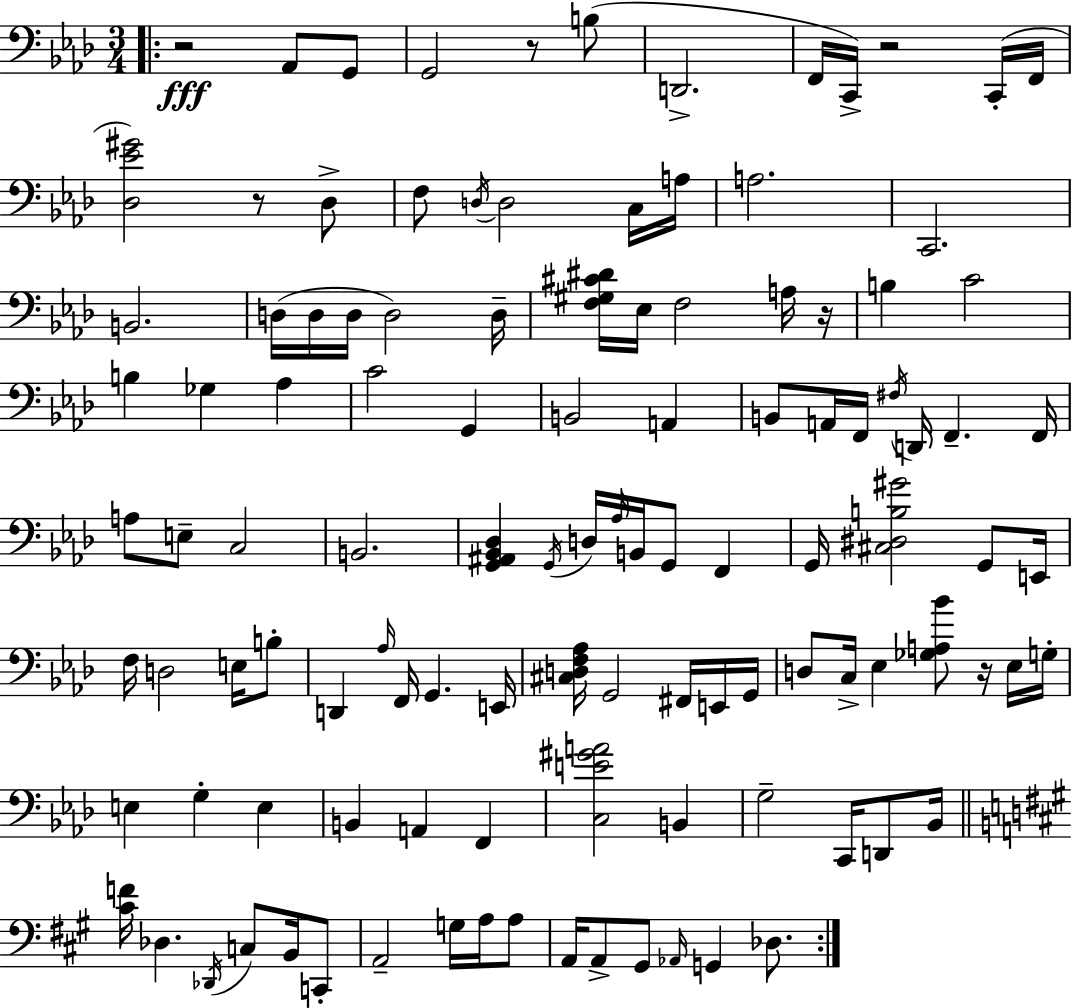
R/h Ab2/e G2/e G2/h R/e B3/e D2/h. F2/s C2/s R/h C2/s F2/s [Db3,Eb4,G#4]/h R/e Db3/e F3/e {D3/s} D3/h C3/s A3/s A3/h. C2/h. B2/h. D3/s D3/s D3/s D3/h D3/s [F3,G#3,C#4,D#4]/s Eb3/s F3/h A3/s R/s B3/q C4/h B3/q Gb3/q Ab3/q C4/h G2/q B2/h A2/q B2/e A2/s F2/s {F#3/s} D2/s F2/q. F2/s A3/e E3/e C3/h B2/h. [G2,A#2,Bb2,Db3]/q {G2/s} D3/s {Ab3/s} B2/s G2/e F2/q G2/s [C#3,D#3,B3,G#4]/h G2/e E2/s F3/s D3/h E3/s B3/e D2/q {Ab3/s} F2/s G2/q. E2/s [C#3,D3,F3,Ab3]/s G2/h F#2/s E2/s G2/s D3/e C3/s Eb3/q [Gb3,A3,Bb4]/e R/s Eb3/s G3/s E3/q G3/q E3/q B2/q A2/q F2/q [C3,E4,G#4,A4]/h B2/q G3/h C2/s D2/e Bb2/s [C#4,F4]/s Db3/q. {Db2/s} C3/e B2/s C2/e A2/h G3/s A3/s A3/e A2/s A2/e G#2/e {Ab2/s} G2/q Db3/e.